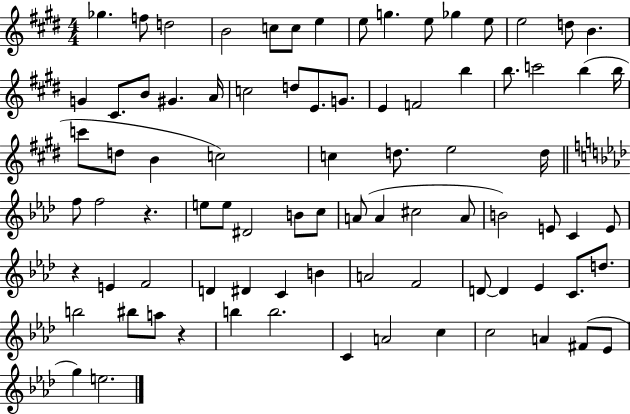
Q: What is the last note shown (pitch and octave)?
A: E5